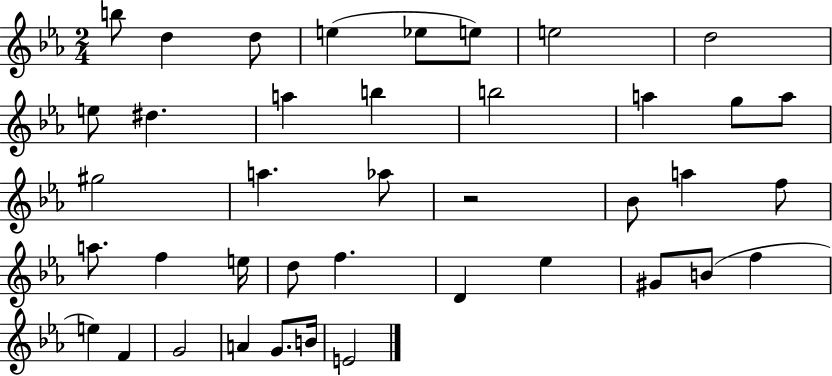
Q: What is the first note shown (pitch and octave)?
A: B5